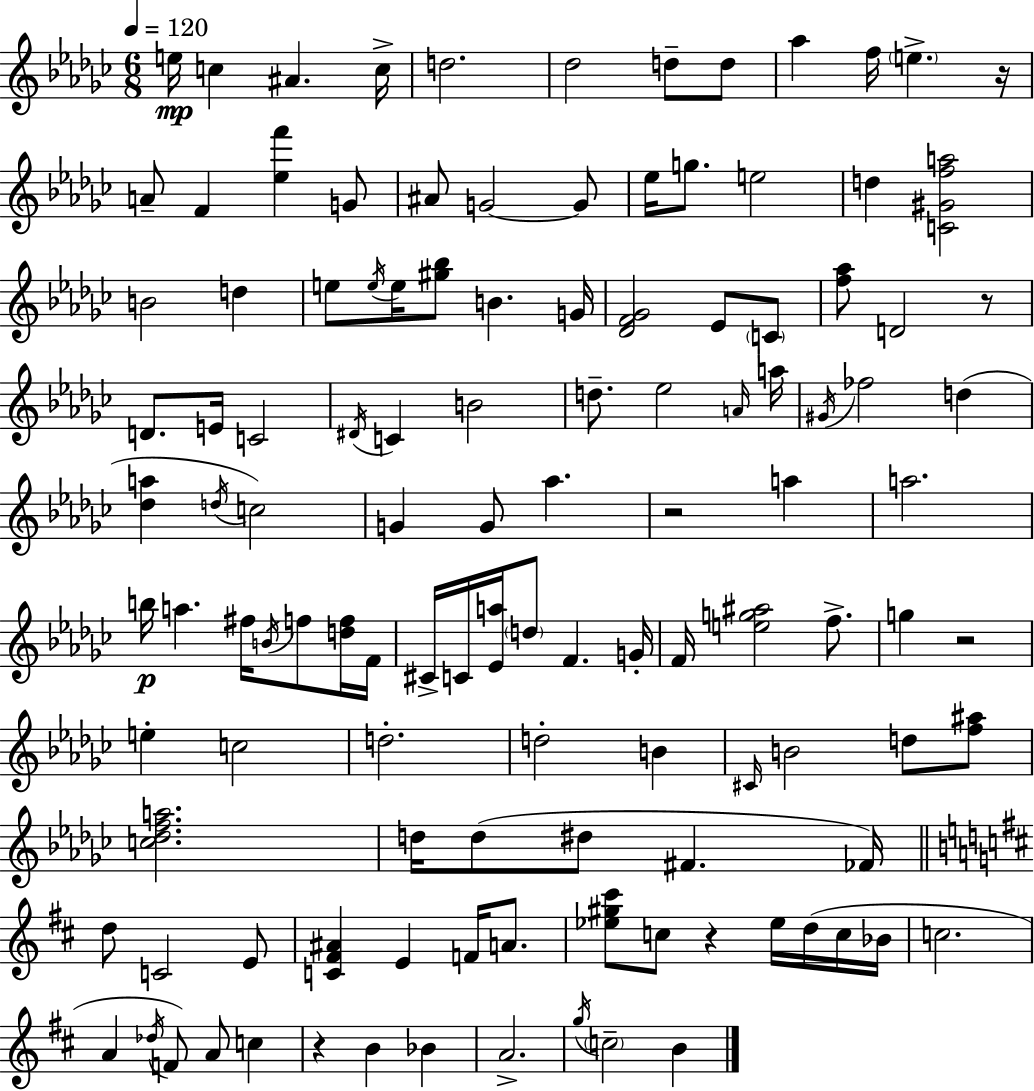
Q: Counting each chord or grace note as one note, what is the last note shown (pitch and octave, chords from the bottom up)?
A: B4